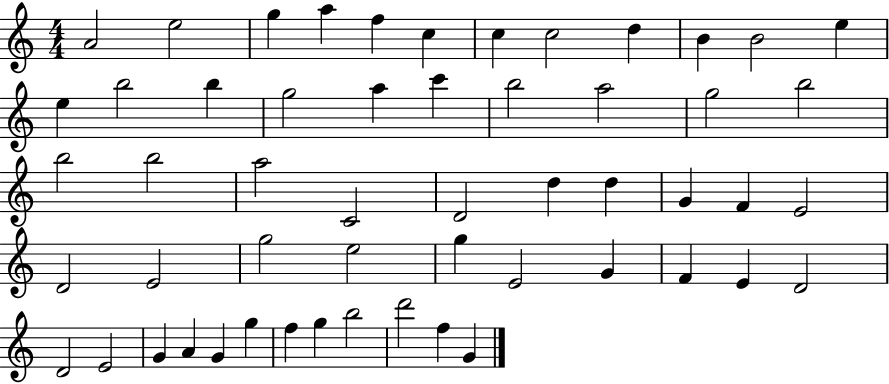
X:1
T:
M:4/4
L:1/8
K:C
A4 e4 | g2 a2 f2 c2 | c2 c4 d2 | B2 B4 e2 |
e2 b4 b2 | g4 a2 c'2 | b4 a4 | g4 b4 |
b4 b4 | a4 C4 | D4 d2 d2 | G2 F2 E4 |
D4 E4 | g4 e4 | g2 E4 G2 | F2 E2 D4 |
D4 E4 | G2 A2 G2 g2 | f2 g2 b4 | d'4 f2 G2 |]